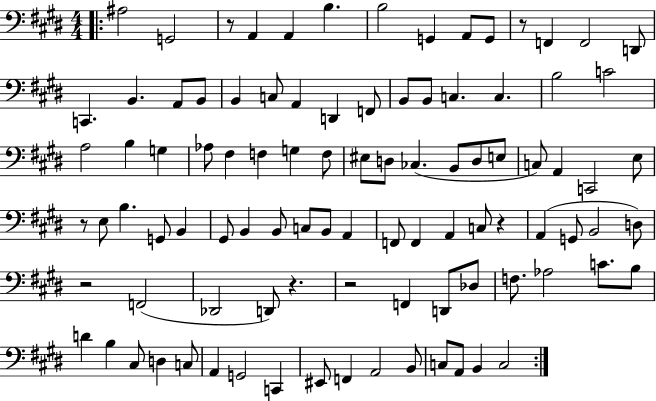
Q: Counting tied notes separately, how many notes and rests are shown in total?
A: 96